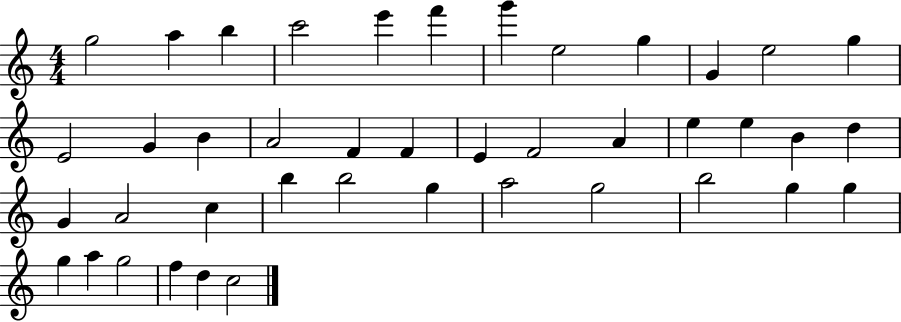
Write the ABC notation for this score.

X:1
T:
M:4/4
L:1/8
K:C
g4 a2 b2 | c'4 e'2 f'2 | g'2 e4 g2 | G2 e4 g2 |
E4 G2 B2 | A4 F2 F2 | E2 F4 A2 | e2 e2 B2 d2 |
G2 A4 c2 | b2 b4 g2 | a4 g4 | b4 g2 g2 |
g2 a2 g4 | f2 d2 c4 |]